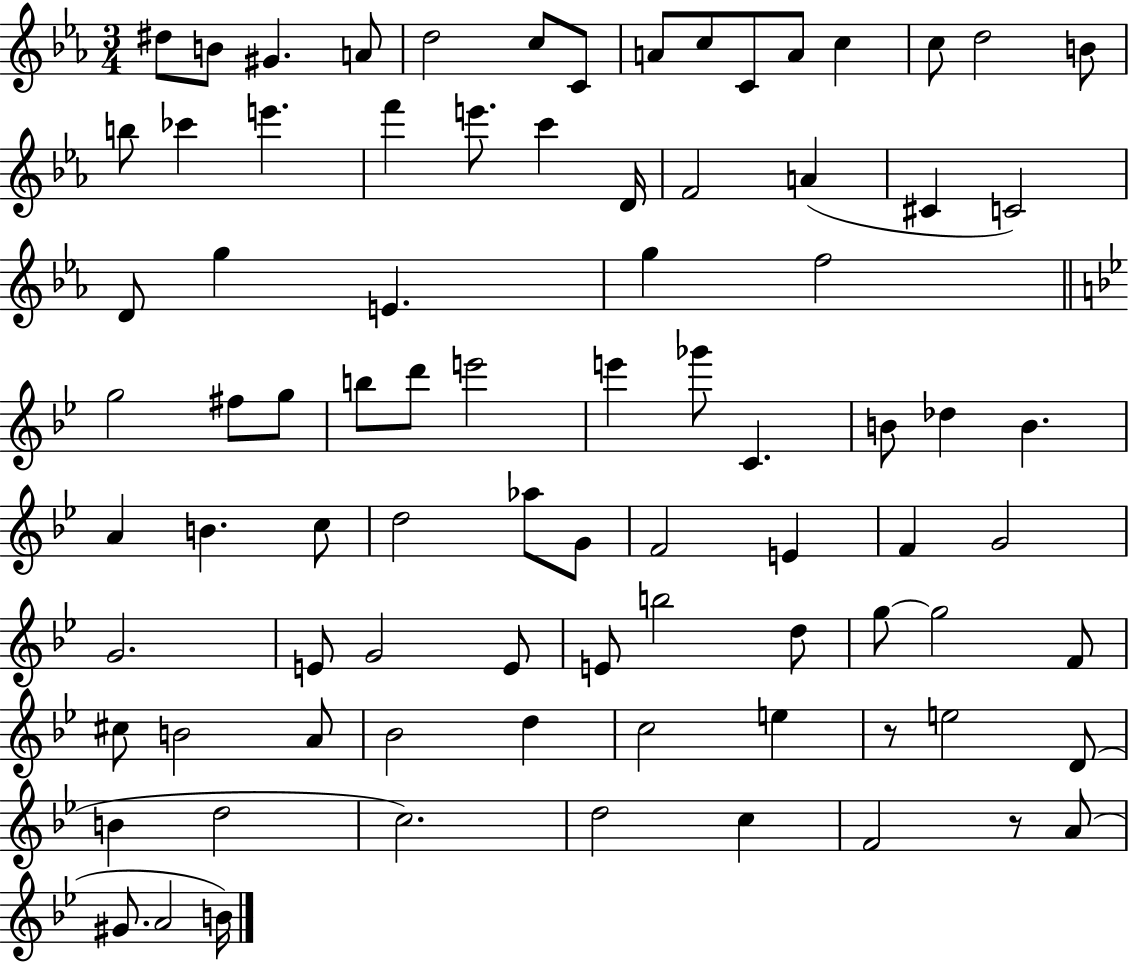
D#5/e B4/e G#4/q. A4/e D5/h C5/e C4/e A4/e C5/e C4/e A4/e C5/q C5/e D5/h B4/e B5/e Cb6/q E6/q. F6/q E6/e. C6/q D4/s F4/h A4/q C#4/q C4/h D4/e G5/q E4/q. G5/q F5/h G5/h F#5/e G5/e B5/e D6/e E6/h E6/q Gb6/e C4/q. B4/e Db5/q B4/q. A4/q B4/q. C5/e D5/h Ab5/e G4/e F4/h E4/q F4/q G4/h G4/h. E4/e G4/h E4/e E4/e B5/h D5/e G5/e G5/h F4/e C#5/e B4/h A4/e Bb4/h D5/q C5/h E5/q R/e E5/h D4/e B4/q D5/h C5/h. D5/h C5/q F4/h R/e A4/e G#4/e. A4/h B4/s